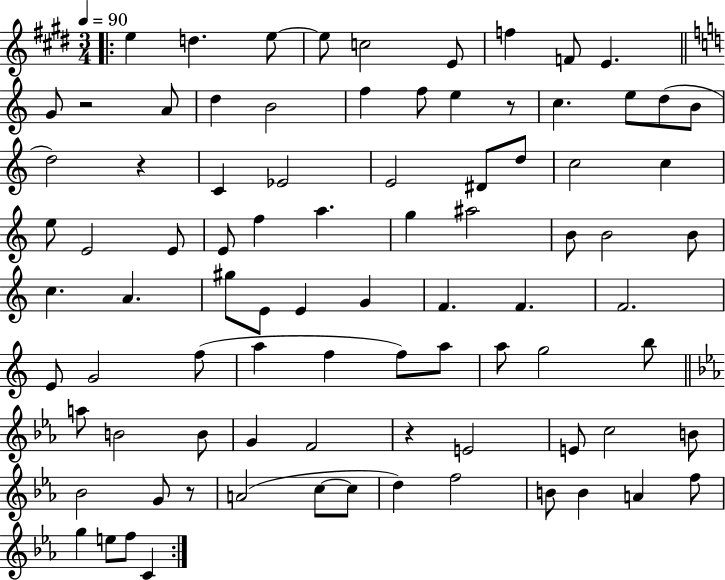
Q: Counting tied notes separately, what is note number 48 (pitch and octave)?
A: F4